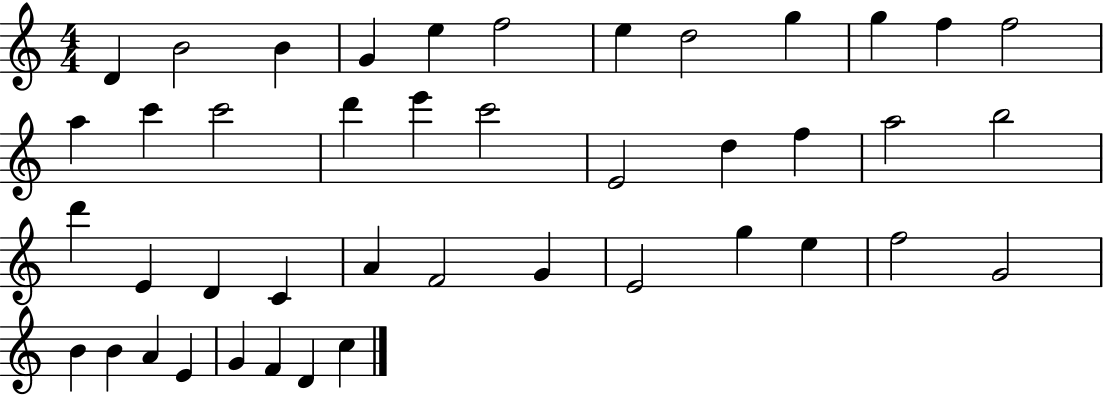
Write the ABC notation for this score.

X:1
T:
M:4/4
L:1/8
K:C
D2 B4 B2 | G2 e2 f4 | e2 d4 g2 | g2 f2 f4 |
a2 c'2 c'4 | d'2 e'2 c'4 | E4 d2 f2 | a4 b4 |
d'2 E2 D2 C2 | A2 F4 G2 | E4 g2 e2 | f4 G4 |
B2 B2 A2 E2 | G2 F2 D2 c2 |]